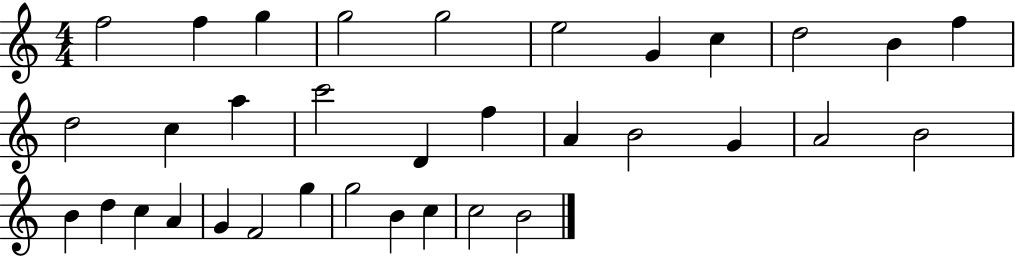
{
  \clef treble
  \numericTimeSignature
  \time 4/4
  \key c \major
  f''2 f''4 g''4 | g''2 g''2 | e''2 g'4 c''4 | d''2 b'4 f''4 | \break d''2 c''4 a''4 | c'''2 d'4 f''4 | a'4 b'2 g'4 | a'2 b'2 | \break b'4 d''4 c''4 a'4 | g'4 f'2 g''4 | g''2 b'4 c''4 | c''2 b'2 | \break \bar "|."
}